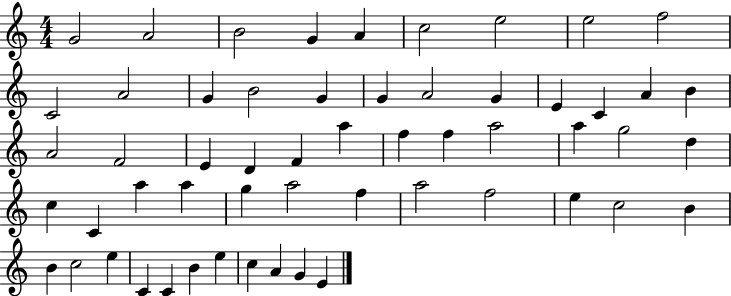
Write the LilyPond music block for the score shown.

{
  \clef treble
  \numericTimeSignature
  \time 4/4
  \key c \major
  g'2 a'2 | b'2 g'4 a'4 | c''2 e''2 | e''2 f''2 | \break c'2 a'2 | g'4 b'2 g'4 | g'4 a'2 g'4 | e'4 c'4 a'4 b'4 | \break a'2 f'2 | e'4 d'4 f'4 a''4 | f''4 f''4 a''2 | a''4 g''2 d''4 | \break c''4 c'4 a''4 a''4 | g''4 a''2 f''4 | a''2 f''2 | e''4 c''2 b'4 | \break b'4 c''2 e''4 | c'4 c'4 b'4 e''4 | c''4 a'4 g'4 e'4 | \bar "|."
}